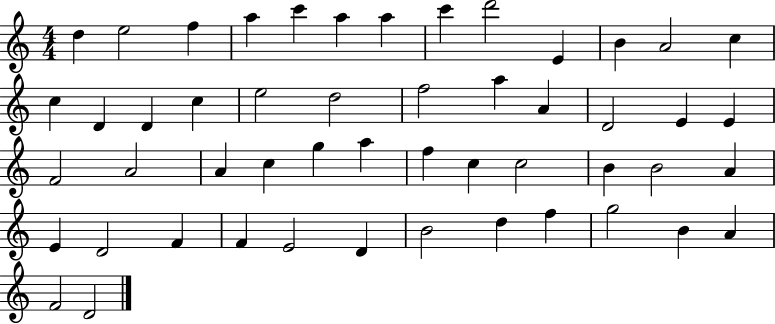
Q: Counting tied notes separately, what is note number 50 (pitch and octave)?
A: F4